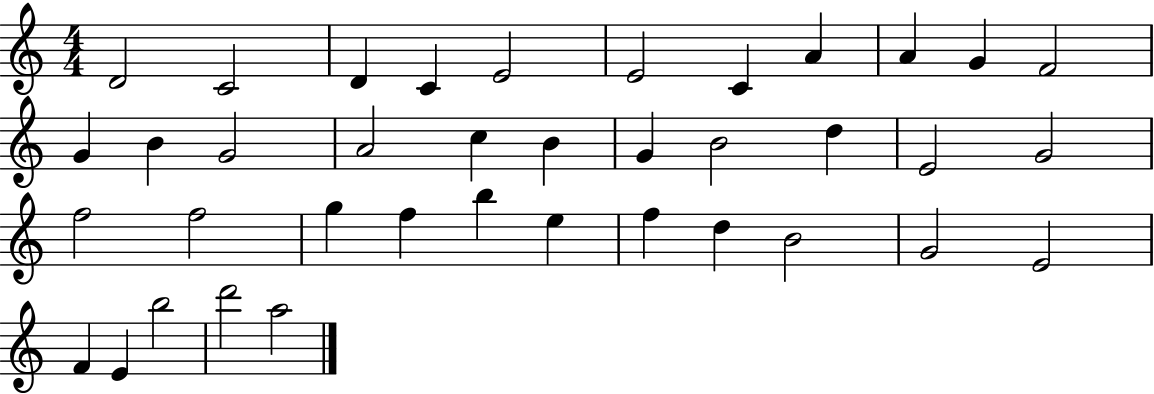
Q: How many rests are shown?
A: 0